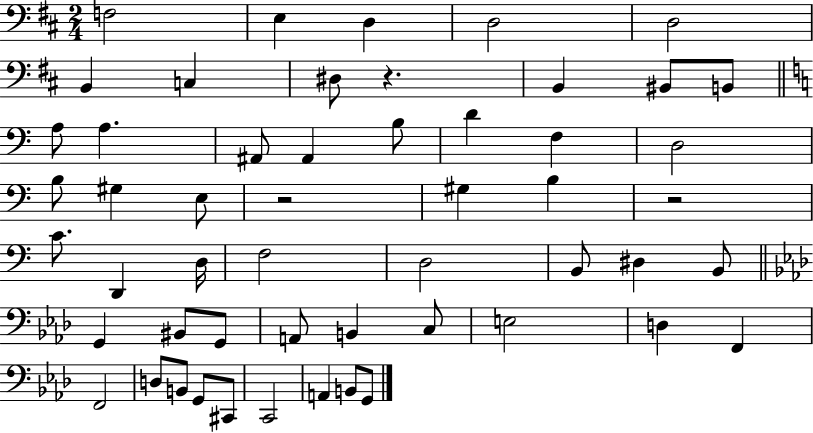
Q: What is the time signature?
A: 2/4